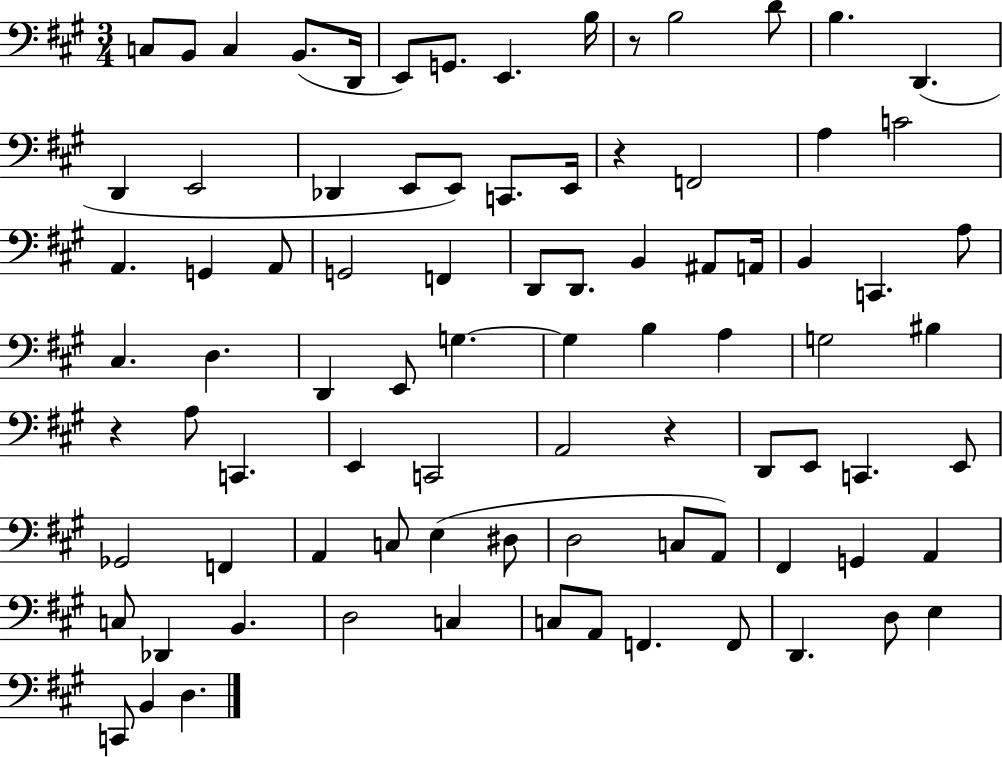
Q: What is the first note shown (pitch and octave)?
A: C3